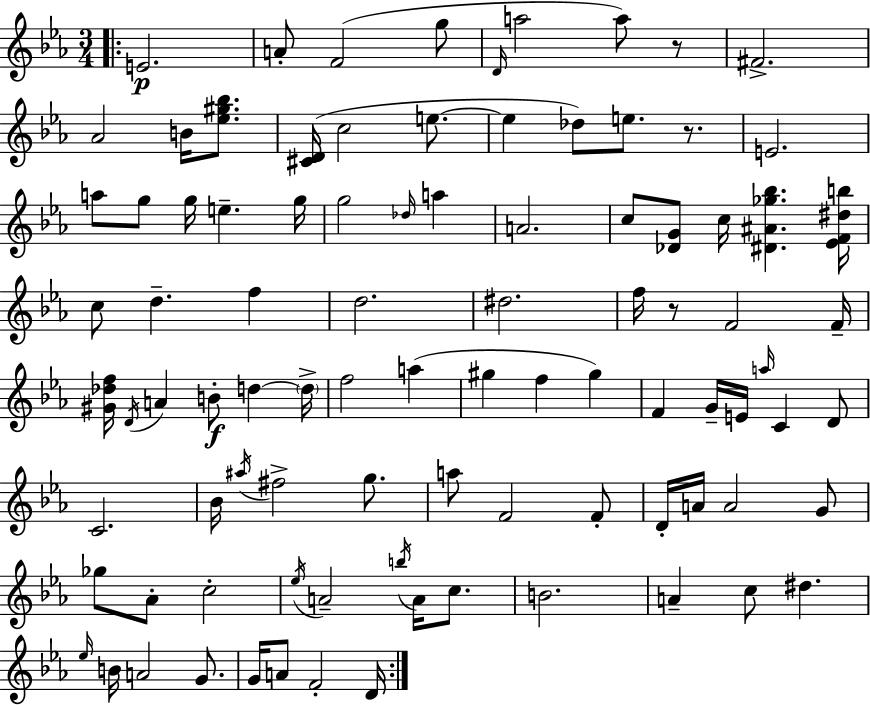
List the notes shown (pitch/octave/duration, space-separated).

E4/h. A4/e F4/h G5/e {D4/s} A5/h A5/e R/e F#4/h. Ab4/h B4/s [Eb5,G#5,Bb5]/e. [C#4,D4]/s C5/h E5/e. E5/q Db5/e E5/e. R/e. E4/h. A5/e G5/e G5/s E5/q. G5/s G5/h {Db5/s} A5/q A4/h. C5/e [Db4,G4]/e C5/s [D#4,A#4,Gb5,Bb5]/q. [Eb4,F4,D#5,B5]/s C5/e D5/q. F5/q D5/h. D#5/h. F5/s R/e F4/h F4/s [G#4,Db5,F5]/s {D4/s} A4/q B4/e D5/q D5/s F5/h A5/q G#5/q F5/q G#5/q F4/q G4/s E4/s {A5/s} C4/q D4/e C4/h. Bb4/s {A#5/s} F#5/h G5/e. A5/e F4/h F4/e D4/s A4/s A4/h G4/e Gb5/e Ab4/e C5/h {Eb5/s} A4/h {B5/s} A4/s C5/e. B4/h. A4/q C5/e D#5/q. {Eb5/s} B4/s A4/h G4/e. G4/s A4/e F4/h D4/s